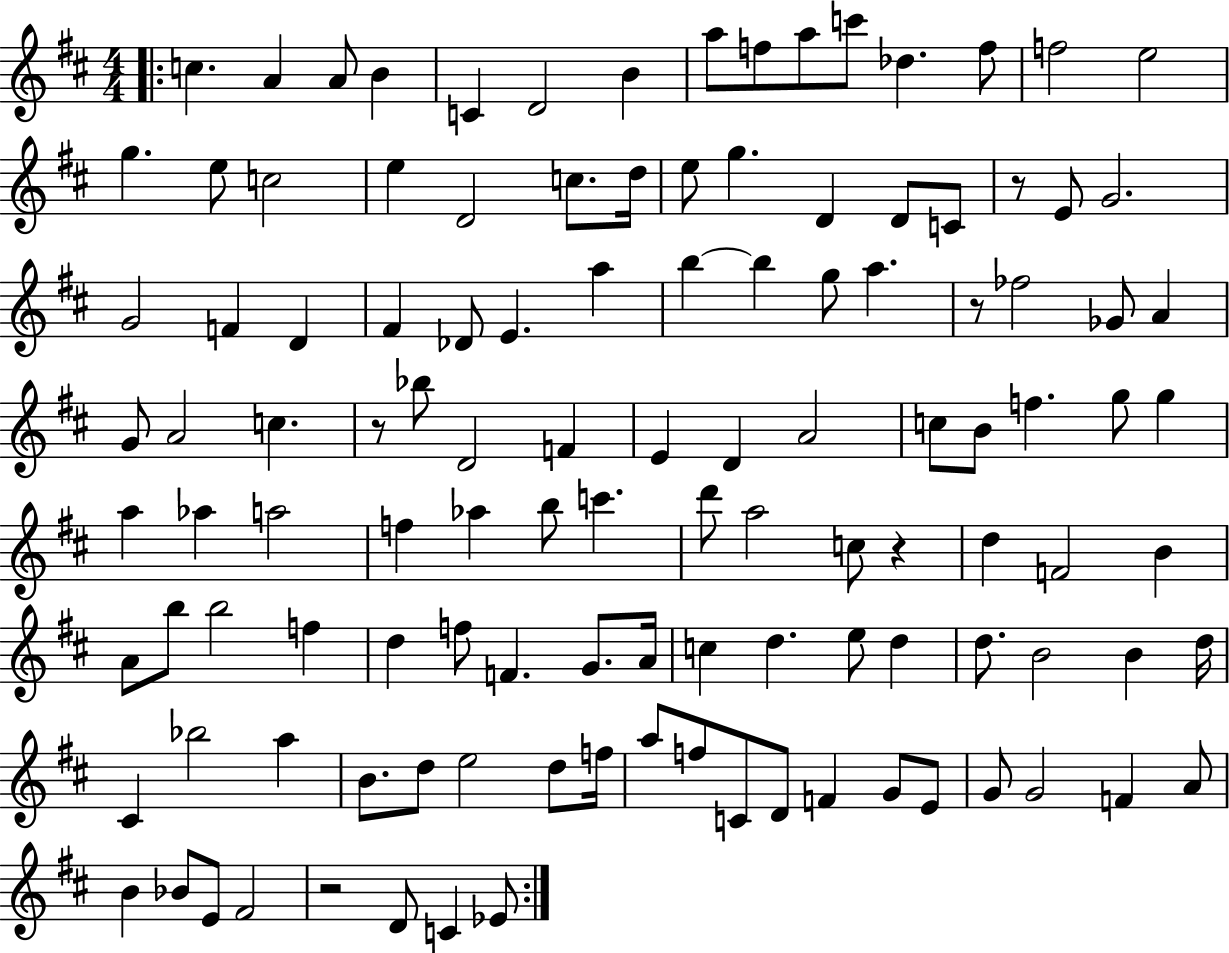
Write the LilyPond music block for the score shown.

{
  \clef treble
  \numericTimeSignature
  \time 4/4
  \key d \major
  \repeat volta 2 { \bar ".|:" c''4. a'4 a'8 b'4 | c'4 d'2 b'4 | a''8 f''8 a''8 c'''8 des''4. f''8 | f''2 e''2 | \break g''4. e''8 c''2 | e''4 d'2 c''8. d''16 | e''8 g''4. d'4 d'8 c'8 | r8 e'8 g'2. | \break g'2 f'4 d'4 | fis'4 des'8 e'4. a''4 | b''4~ b''4 g''8 a''4. | r8 fes''2 ges'8 a'4 | \break g'8 a'2 c''4. | r8 bes''8 d'2 f'4 | e'4 d'4 a'2 | c''8 b'8 f''4. g''8 g''4 | \break a''4 aes''4 a''2 | f''4 aes''4 b''8 c'''4. | d'''8 a''2 c''8 r4 | d''4 f'2 b'4 | \break a'8 b''8 b''2 f''4 | d''4 f''8 f'4. g'8. a'16 | c''4 d''4. e''8 d''4 | d''8. b'2 b'4 d''16 | \break cis'4 bes''2 a''4 | b'8. d''8 e''2 d''8 f''16 | a''8 f''8 c'8 d'8 f'4 g'8 e'8 | g'8 g'2 f'4 a'8 | \break b'4 bes'8 e'8 fis'2 | r2 d'8 c'4 ees'8 | }
}